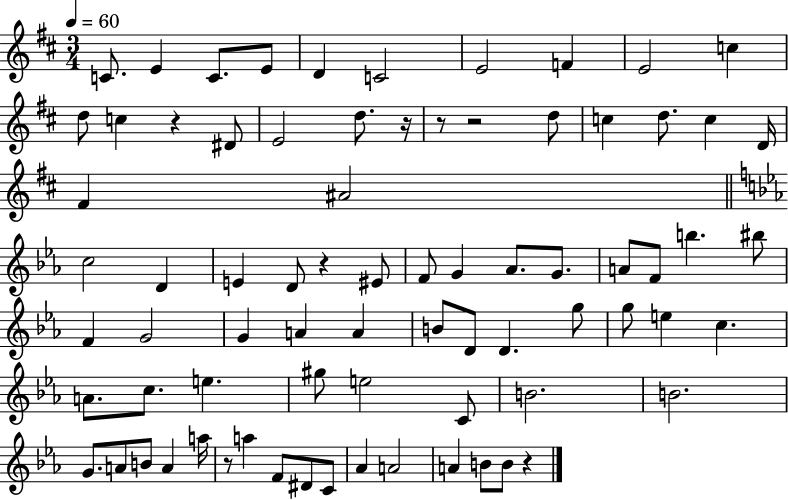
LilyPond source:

{
  \clef treble
  \numericTimeSignature
  \time 3/4
  \key d \major
  \tempo 4 = 60
  c'8. e'4 c'8. e'8 | d'4 c'2 | e'2 f'4 | e'2 c''4 | \break d''8 c''4 r4 dis'8 | e'2 d''8. r16 | r8 r2 d''8 | c''4 d''8. c''4 d'16 | \break fis'4 ais'2 | \bar "||" \break \key ees \major c''2 d'4 | e'4 d'8 r4 eis'8 | f'8 g'4 aes'8. g'8. | a'8 f'8 b''4. bis''8 | \break f'4 g'2 | g'4 a'4 a'4 | b'8 d'8 d'4. g''8 | g''8 e''4 c''4. | \break a'8. c''8. e''4. | gis''8 e''2 c'8 | b'2. | b'2. | \break g'8. a'8 b'8 a'4 a''16 | r8 a''4 f'8 dis'8 c'8 | aes'4 a'2 | a'4 b'8 b'8 r4 | \break \bar "|."
}